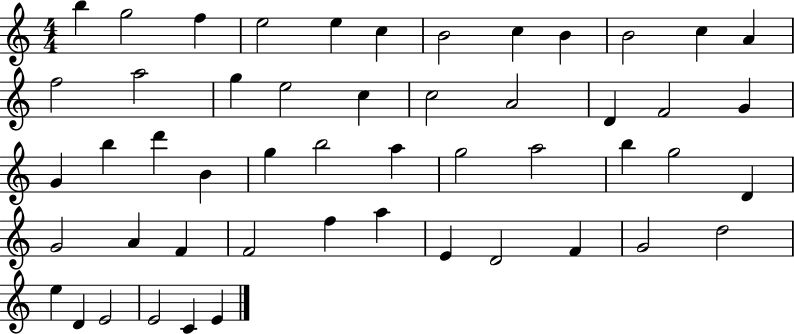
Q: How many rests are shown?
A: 0